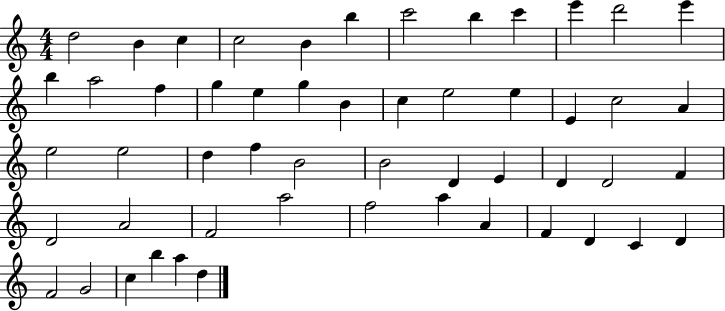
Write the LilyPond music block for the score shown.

{
  \clef treble
  \numericTimeSignature
  \time 4/4
  \key c \major
  d''2 b'4 c''4 | c''2 b'4 b''4 | c'''2 b''4 c'''4 | e'''4 d'''2 e'''4 | \break b''4 a''2 f''4 | g''4 e''4 g''4 b'4 | c''4 e''2 e''4 | e'4 c''2 a'4 | \break e''2 e''2 | d''4 f''4 b'2 | b'2 d'4 e'4 | d'4 d'2 f'4 | \break d'2 a'2 | f'2 a''2 | f''2 a''4 a'4 | f'4 d'4 c'4 d'4 | \break f'2 g'2 | c''4 b''4 a''4 d''4 | \bar "|."
}